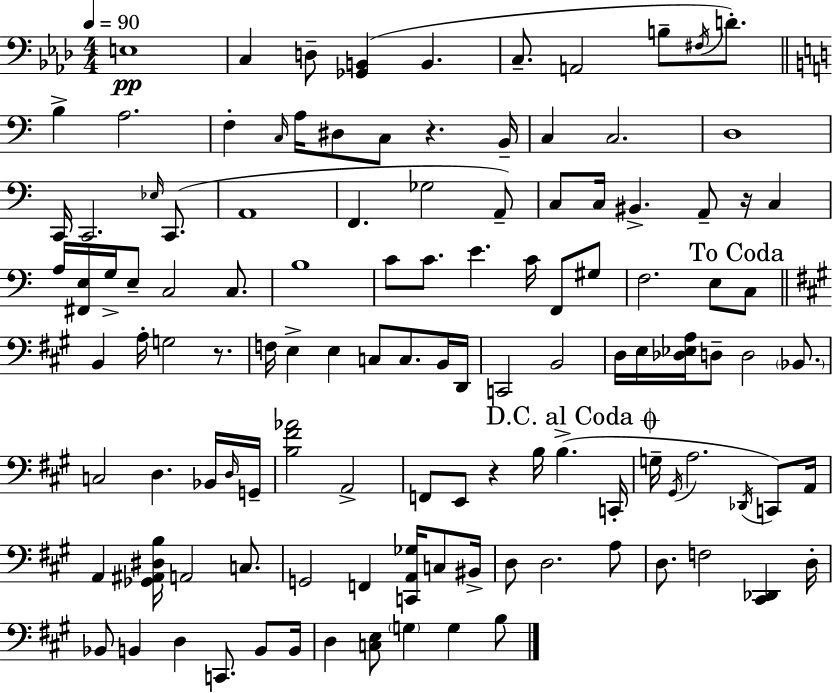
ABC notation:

X:1
T:
M:4/4
L:1/8
Q:1/4=90
K:Fm clef=bass
!pp!=E,8 | C,2 !tenuto!=D, ([_G,,=B,,]2 =B,,3 | !tenuto!C,3/2 =A,,4 !tenuto!=B, {/^F,/2} .=D3/2) ||
K:Am clef=bass
!accent!B,2 A,6 | .F,2 {C,/2} A,/2 ^D, C, z3 !tenuto!B,,/2 | C,2 C,6 | D,8 |
C,,/2 C,,6 {_E,/2} (C,,3/2 | A,,8 | F,,3 _G,4 !tenuto!A,,) | C, C,/2 !accent!^B,,3 !tenuto!A,, z/2 C,2 |
A,/2 [^F,,E,]/2 !accent!G,/2 !tenuto!E, C,4 C,3/2 | B,8 | C C3/2 E3 C/2 F,, ^G, | F,6 E, C, "^To Coda"||
K:A clef=bass
B,,2 .A,/2 =G,4 z3/2 | =F,/2 !accent!E,2 E,2 =C, =C,3/2 B,,/2 D,,/2 | =C,,4 B,,4 | D,/2 E,/2 [_D,_E,A,]/2 !tenuto!=D, =D,4 _B,,3/2 |
=C,4 D,3 _B,,/2 {D,/2} !tenuto!=G,,/2 | [B,F_A]4 !accent!=A,,4 | =F,, E,, z2 B,/2 (!accent!B,3 .=C,,/2 "^D.C. al Coda"| !coda!!tenuto!=G,/2 {/^G,,/2} A,6 {/_D,,/2} =C,,) A,,/2 |
A,,2 [_G,,^A,,^D,B,]/2 =A,,4 =C,3/2 | =G,,4 =F,,2 [=C,,A,,_G,]/2 =C, !accent!^B,,/2 | D, D,6 A, | D,3/2 =F,4 [C,,_D,,]2 .=D,/2 |
_B,, =B,,2 D,2 =C,,3/2 =B,, =B,,/2 | D,2 [=C,E,] =G,2 =G,2 B, |]